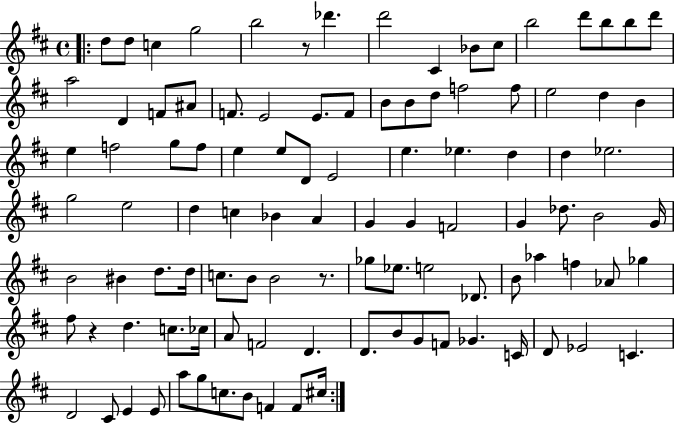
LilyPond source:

{
  \clef treble
  \time 4/4
  \defaultTimeSignature
  \key d \major
  \repeat volta 2 { \bar ".|:" d''8 d''8 c''4 g''2 | b''2 r8 des'''4. | d'''2 cis'4 bes'8 cis''8 | b''2 d'''8 b''8 b''8 d'''8 | \break a''2 d'4 f'8 ais'8 | f'8. e'2 e'8. f'8 | b'8 b'8 d''8 f''2 f''8 | e''2 d''4 b'4 | \break e''4 f''2 g''8 f''8 | e''4 e''8 d'8 e'2 | e''4. ees''4. d''4 | d''4 ees''2. | \break g''2 e''2 | d''4 c''4 bes'4 a'4 | g'4 g'4 f'2 | g'4 des''8. b'2 g'16 | \break b'2 bis'4 d''8. d''16 | c''8. b'8 b'2 r8. | ges''8 ees''8. e''2 des'8. | b'8 aes''4 f''4 aes'8 ges''4 | \break fis''8 r4 d''4. c''8. ces''16 | a'8 f'2 d'4. | d'8. b'8 g'8 f'8 ges'4. c'16 | d'8 ees'2 c'4. | \break d'2 cis'8 e'4 e'8 | a''8 g''8 c''8. b'8 f'4 f'8 cis''16 | }
}